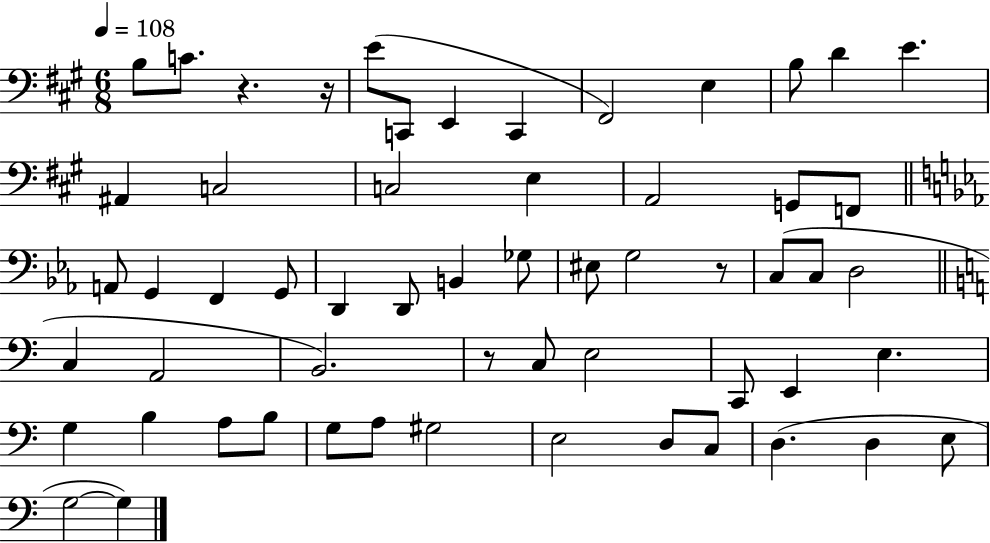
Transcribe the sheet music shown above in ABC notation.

X:1
T:
M:6/8
L:1/8
Q:1/4=108
K:A clef=bass
B, =C3/2 z3 z/2 | (E =C,, E,,2 =C,,2 | F,,4) E,2 | B, D2 E3 |
^A,,2 =C,4 | =C,4 E,2 | A,,4 =G,, =F,, ||
K:Cm clef=bass
=A,, G,,2 F,,2 G,, | D,,2 D,, =B,,2 _G, | ^E, G,4 z | (C, C, D,4 ||
K:Am clef=bass
C,2 A,,4 | B,,6) | z C, E,4 | C,, E,,2 E,3 |
G,2 B,2 A, B, | G, A, ^G,4 | E,4 D, C, | (D,3 D,2 E, |
G,4- G,2) |]